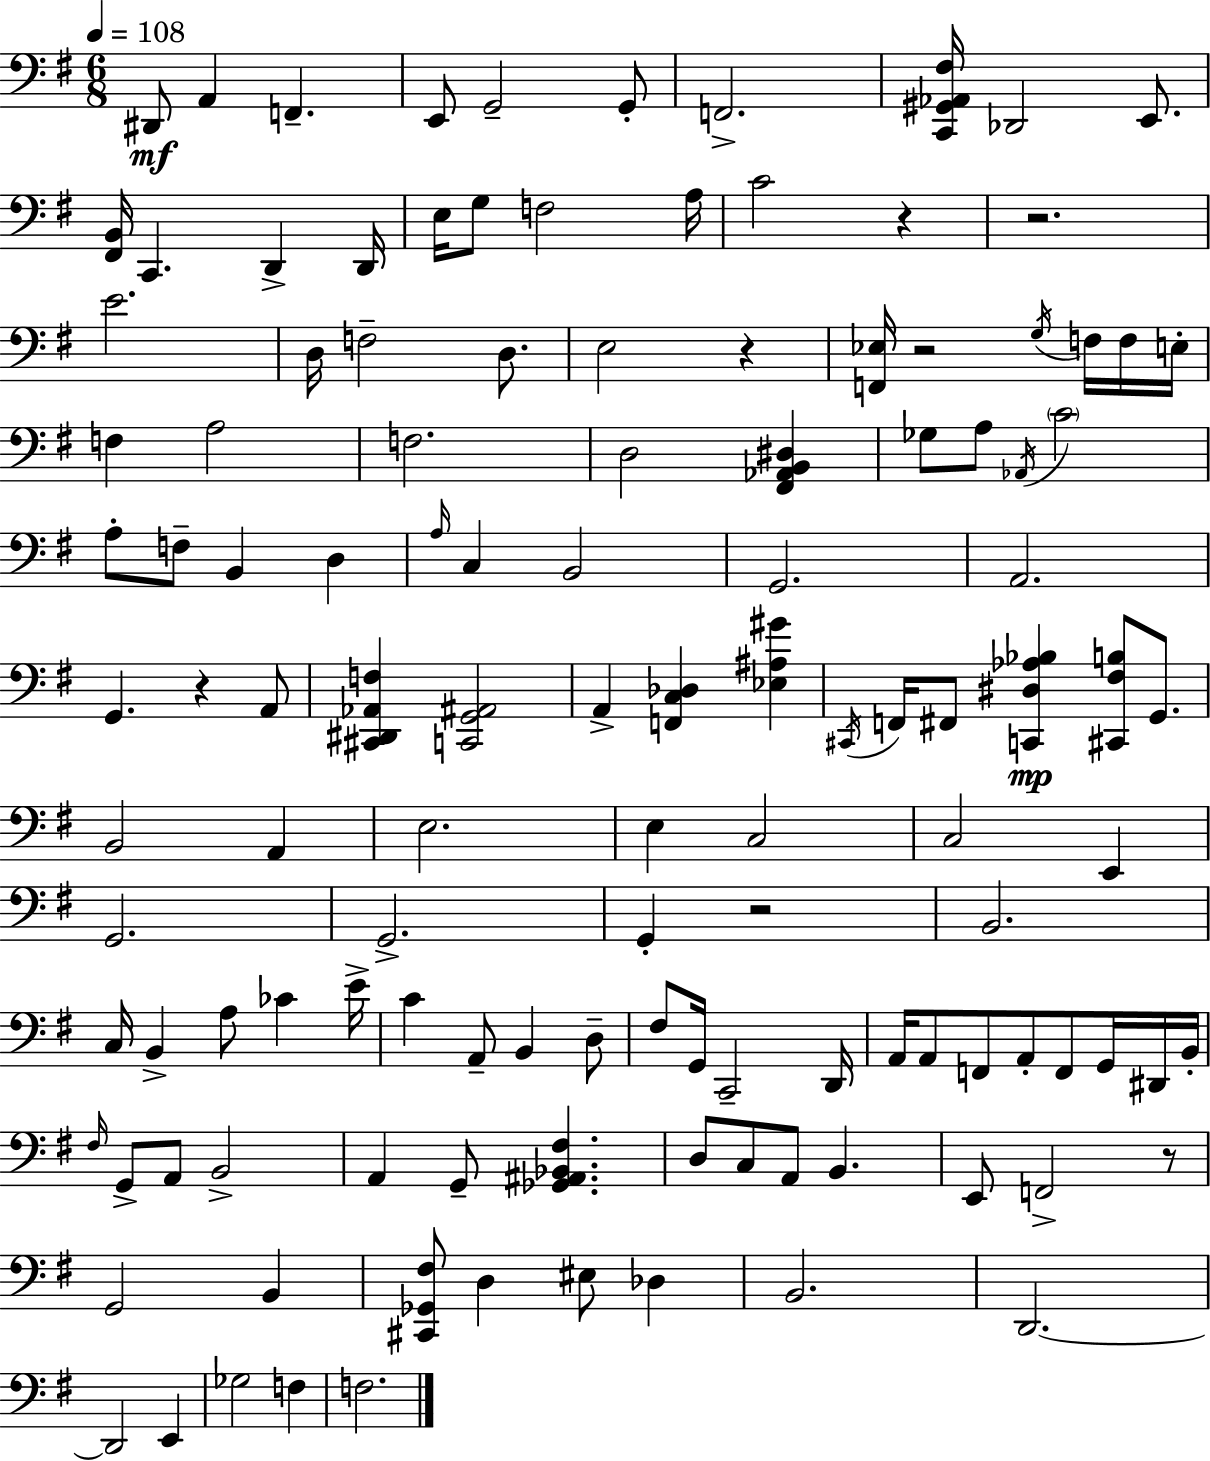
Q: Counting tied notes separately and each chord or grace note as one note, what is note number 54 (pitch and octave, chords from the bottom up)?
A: [Eb3,A#3,G#4]